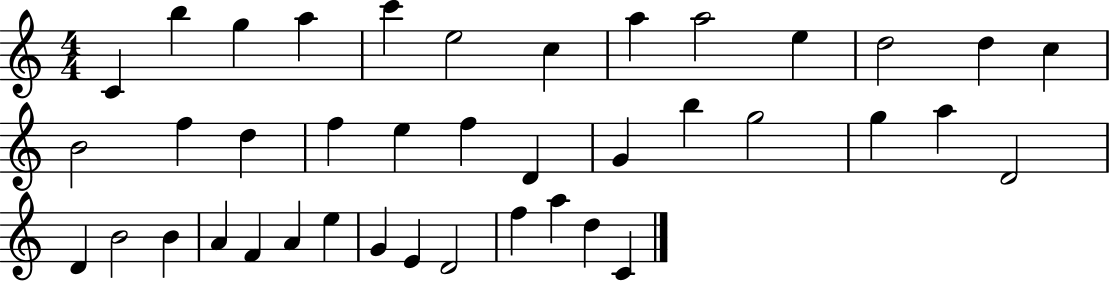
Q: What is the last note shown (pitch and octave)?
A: C4